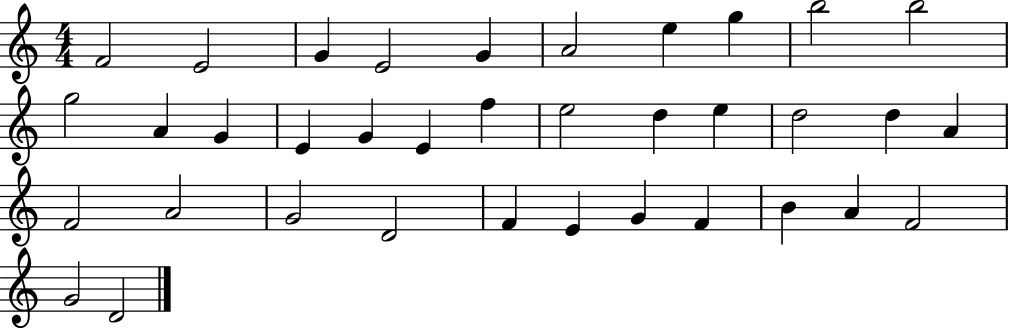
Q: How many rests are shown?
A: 0